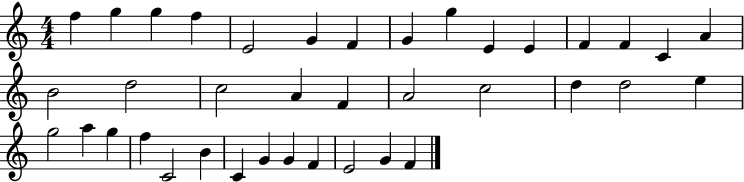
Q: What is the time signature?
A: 4/4